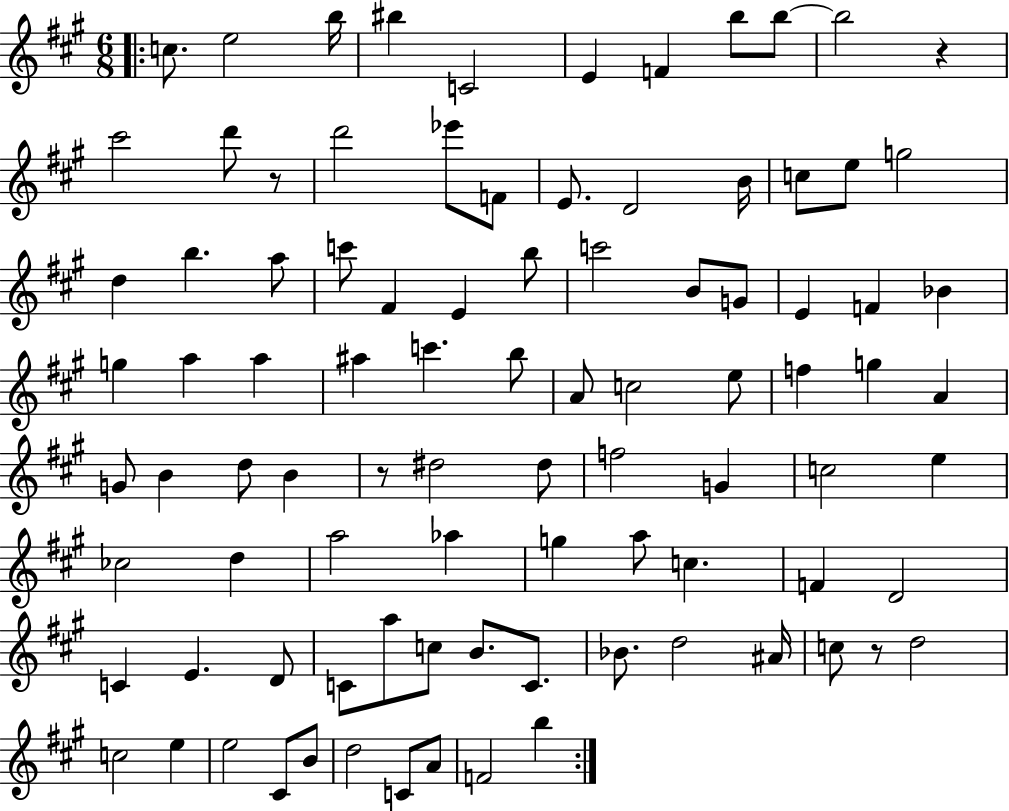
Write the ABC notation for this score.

X:1
T:
M:6/8
L:1/8
K:A
|: =c3/2 e4 b/2 | ^b2 =C4 | E2 =F2 b b- | b4 z2 |
c'4 d' z | d'4 _e' =F | E3/2 D4 B/2 | =c e =g4 |
d2 b3 a | =c' F2 E2 b | =c'4 B =G | E2 =F2 _B2 |
=g2 a2 a2 | ^a2 =c'3 b | A =c4 e | =f2 =g2 A2 |
=G B2 d B2 | z ^d4 ^d | =f4 =G2 | =c4 e2 |
_c4 d2 | a4 _a2 | =g2 a =c3 | =F2 D4 |
=C2 E3 D | =C a =c B3/2 =C3/2 | _B3/2 d4 ^A/2 | =c z d4 |
=c4 e2 | e4 C B | d4 =C A | =F4 b2 :|